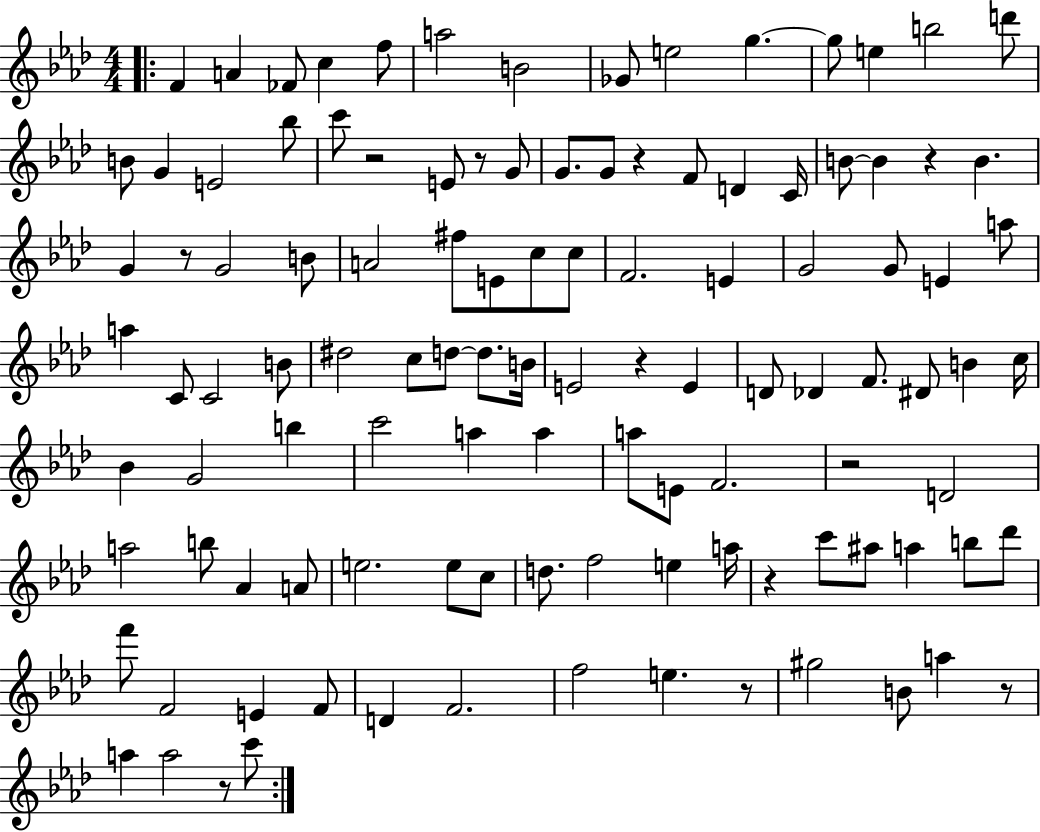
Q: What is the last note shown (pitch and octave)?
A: C6